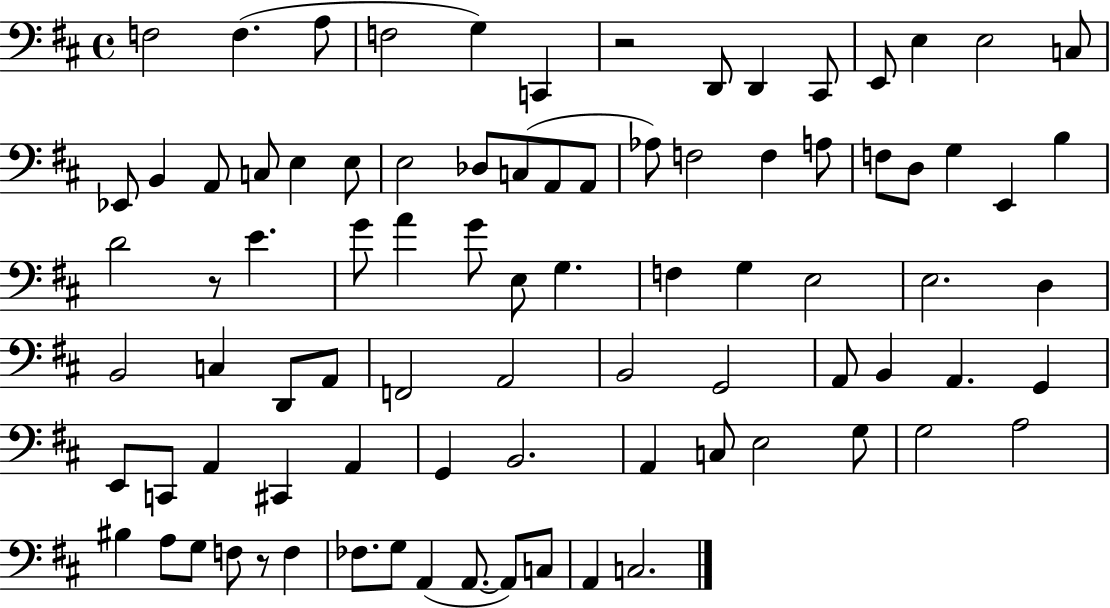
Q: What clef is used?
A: bass